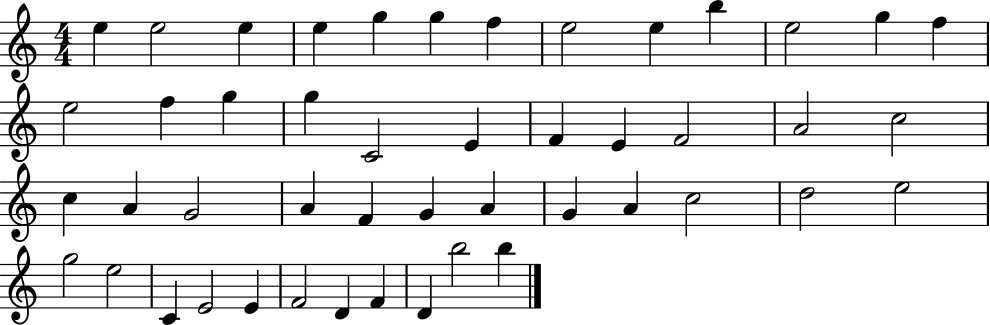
X:1
T:
M:4/4
L:1/8
K:C
e2 e4 e2 | e2 g2 g2 f2 | e4 e2 b2 | e4 g2 f2 |
e4 f2 g2 | g2 C4 E2 | F2 E2 F4 | A4 c4 |
c2 A2 G4 | A2 F2 G2 A2 | G2 A2 c4 | d4 e4 |
g4 e4 | C2 E4 E2 | F4 D2 F2 | D2 b4 b2 |]